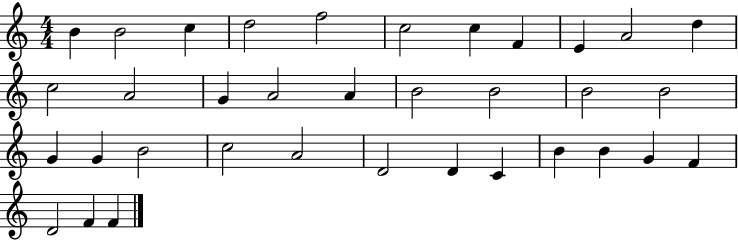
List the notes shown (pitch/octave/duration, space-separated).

B4/q B4/h C5/q D5/h F5/h C5/h C5/q F4/q E4/q A4/h D5/q C5/h A4/h G4/q A4/h A4/q B4/h B4/h B4/h B4/h G4/q G4/q B4/h C5/h A4/h D4/h D4/q C4/q B4/q B4/q G4/q F4/q D4/h F4/q F4/q